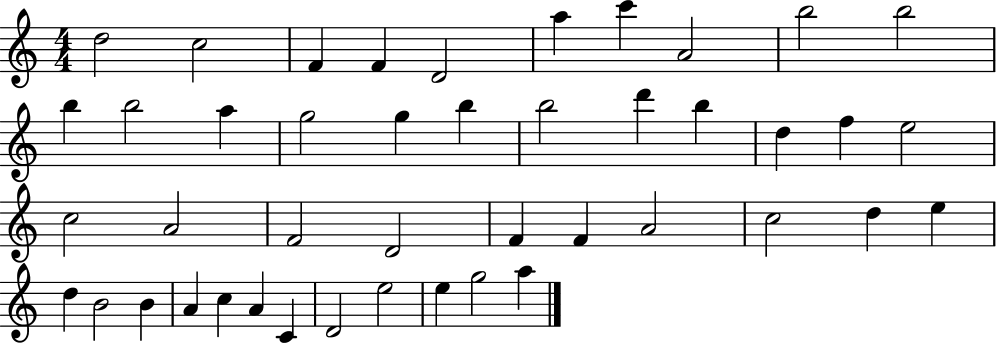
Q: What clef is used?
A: treble